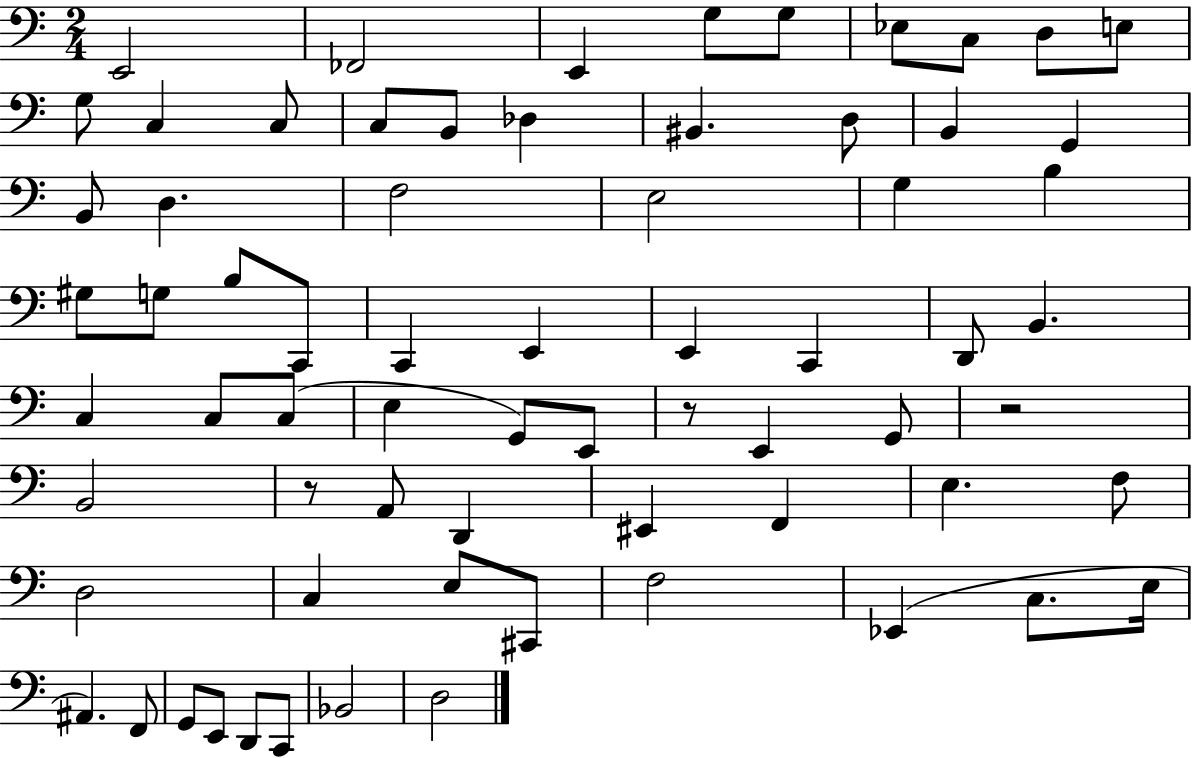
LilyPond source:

{
  \clef bass
  \numericTimeSignature
  \time 2/4
  \key c \major
  e,2 | fes,2 | e,4 g8 g8 | ees8 c8 d8 e8 | \break g8 c4 c8 | c8 b,8 des4 | bis,4. d8 | b,4 g,4 | \break b,8 d4. | f2 | e2 | g4 b4 | \break gis8 g8 b8 c,8 | c,4 e,4 | e,4 c,4 | d,8 b,4. | \break c4 c8 c8( | e4 g,8) e,8 | r8 e,4 g,8 | r2 | \break b,2 | r8 a,8 d,4 | eis,4 f,4 | e4. f8 | \break d2 | c4 e8 cis,8 | f2 | ees,4( c8. e16 | \break ais,4.) f,8 | g,8 e,8 d,8 c,8 | bes,2 | d2 | \break \bar "|."
}